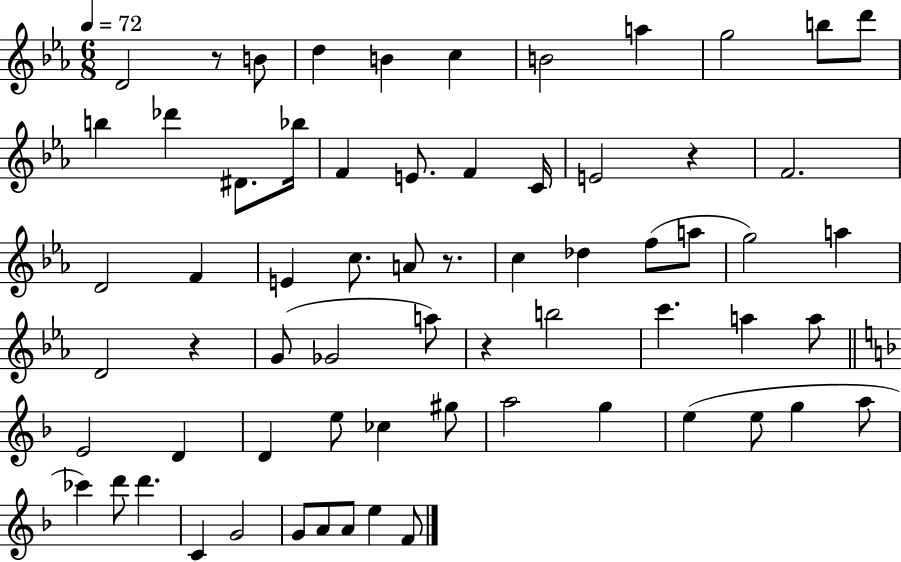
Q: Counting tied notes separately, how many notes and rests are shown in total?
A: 66